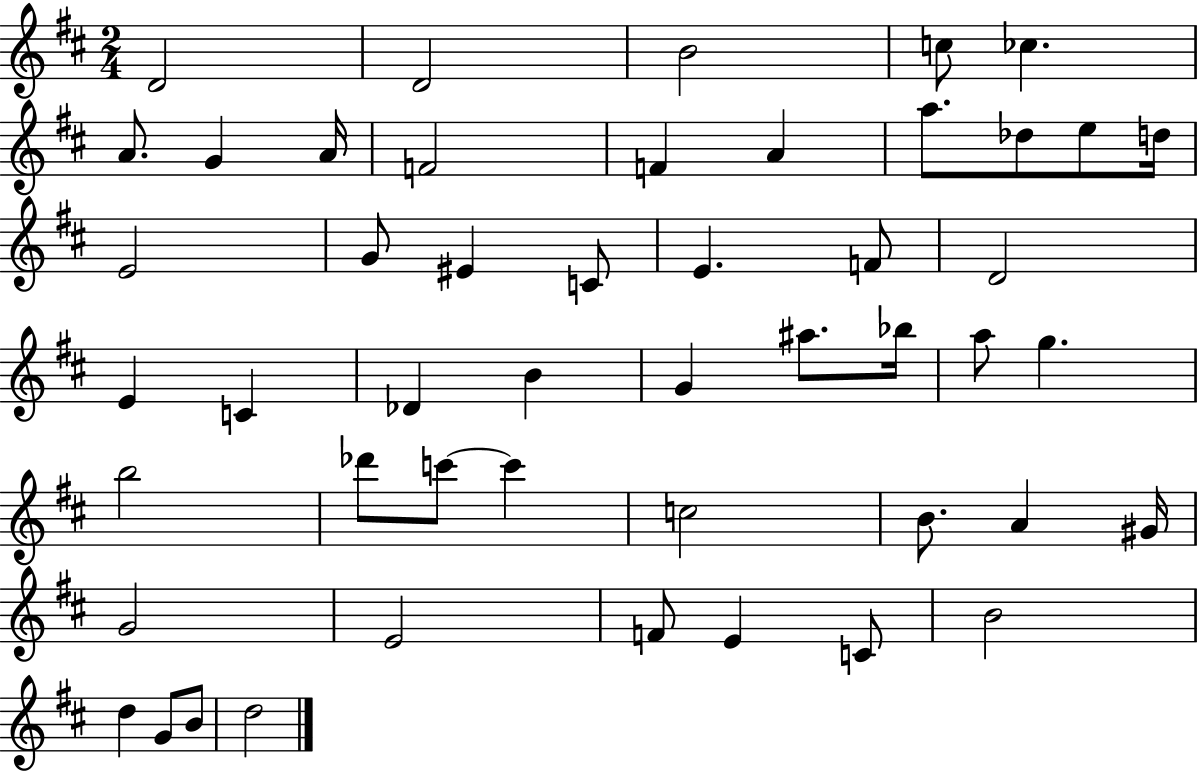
{
  \clef treble
  \numericTimeSignature
  \time 2/4
  \key d \major
  d'2 | d'2 | b'2 | c''8 ces''4. | \break a'8. g'4 a'16 | f'2 | f'4 a'4 | a''8. des''8 e''8 d''16 | \break e'2 | g'8 eis'4 c'8 | e'4. f'8 | d'2 | \break e'4 c'4 | des'4 b'4 | g'4 ais''8. bes''16 | a''8 g''4. | \break b''2 | des'''8 c'''8~ c'''4 | c''2 | b'8. a'4 gis'16 | \break g'2 | e'2 | f'8 e'4 c'8 | b'2 | \break d''4 g'8 b'8 | d''2 | \bar "|."
}